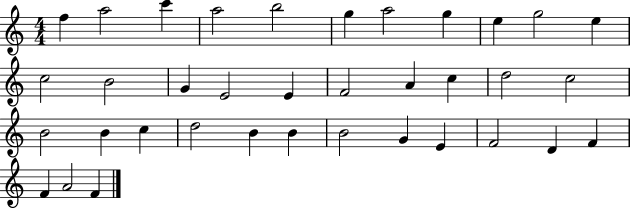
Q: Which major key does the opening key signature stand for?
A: C major